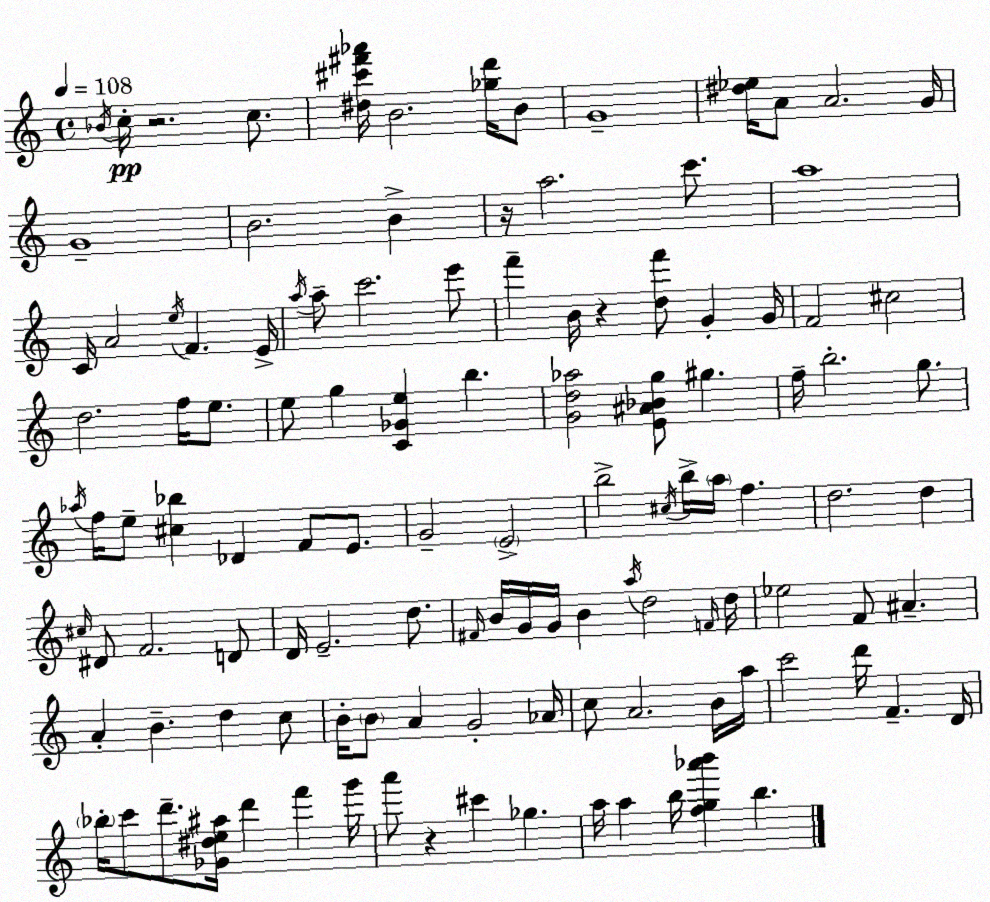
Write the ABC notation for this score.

X:1
T:
M:C
L:1/8
Q:1/4=108
K:C
{/_B/2} !pp!.c/2 z6 c3/2 | [^d^c'^f'_a']/2 B6 [_g=d']/2 B | !tenuto!G8 | [^d_e]/2 A A6 G/2 |
!tenuto!G8 | B6 !accent!B2 | z/2 a6 c'3/2 | a8 |
C/2 A4 {/e/2} F3 !accent!E/2 | {/a/2} !tenuto!a c'6 e' | !tenuto!f'2 B/2 z2 [df'] .G2 G/2 | F4 ^c4 |
d6 f/2 e3/2 | e g2 [C_Ge]2 b3 | [Gd_a]4 [E^A_Bg] ^g3 | !tenuto!f/2 .b6 g3/2 |
{/_a/2} f/2 !tenuto!e [^c_b]2 _D2 F E3/2 | !tenuto!G4 !accent!E4 | !accent!b4 {/^c/2} !accent!b/2 a/2 f3 | d6 d2 |
{^c/2} ^D F6 =D | D/2 !tenuto!E6 d3/2 | {^F/2} B/2 G/2 G/2 B2 {/a/2} d4 {=F/2} d/2 | _e4 F !tenuto!^A3 |
.A2 !tenuto!B3 d2 c | .B/2 B A2 .G4 _A/2 | c A6 B/2 a/2 | c'4 d'/2 !tenuto!F3 D/2 |
._b/2 c' !tenuto!d'3/2 [_G^de^a]/2 =d'2 f'2 =g'/2 | a' z2 ^c'2 _g3 | a/2 a2 b/2 [fg_a'b']2 b3 |]